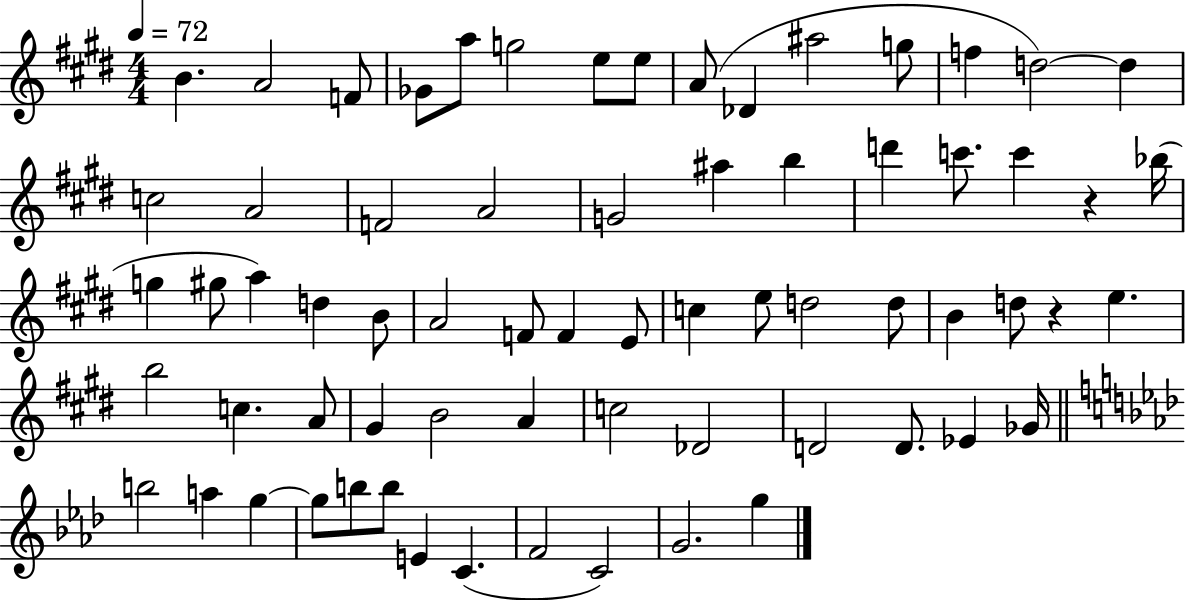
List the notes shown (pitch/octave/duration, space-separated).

B4/q. A4/h F4/e Gb4/e A5/e G5/h E5/e E5/e A4/e Db4/q A#5/h G5/e F5/q D5/h D5/q C5/h A4/h F4/h A4/h G4/h A#5/q B5/q D6/q C6/e. C6/q R/q Bb5/s G5/q G#5/e A5/q D5/q B4/e A4/h F4/e F4/q E4/e C5/q E5/e D5/h D5/e B4/q D5/e R/q E5/q. B5/h C5/q. A4/e G#4/q B4/h A4/q C5/h Db4/h D4/h D4/e. Eb4/q Gb4/s B5/h A5/q G5/q G5/e B5/e B5/e E4/q C4/q. F4/h C4/h G4/h. G5/q